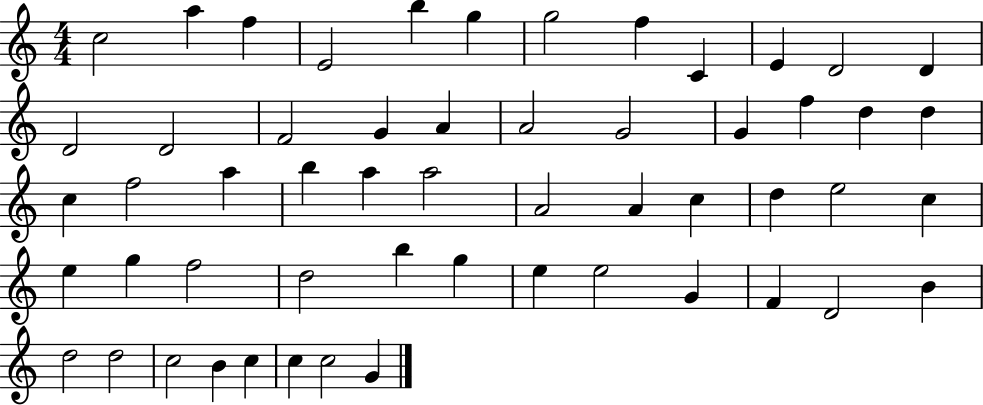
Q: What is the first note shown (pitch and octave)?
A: C5